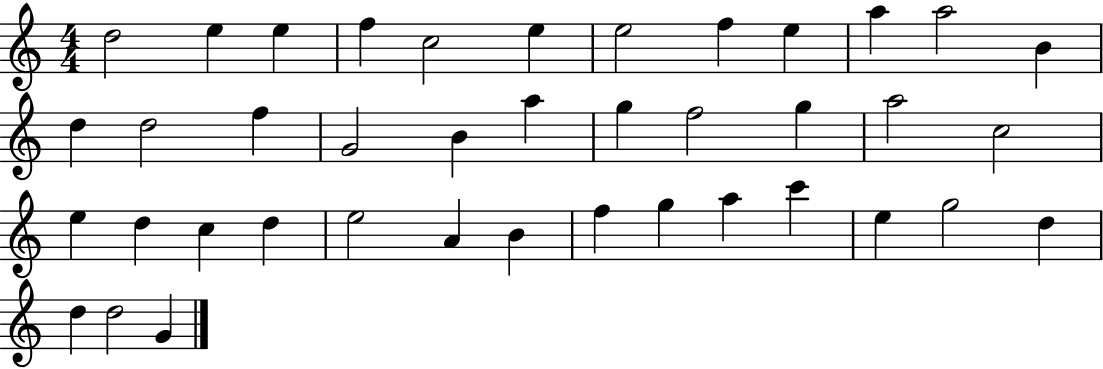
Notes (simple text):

D5/h E5/q E5/q F5/q C5/h E5/q E5/h F5/q E5/q A5/q A5/h B4/q D5/q D5/h F5/q G4/h B4/q A5/q G5/q F5/h G5/q A5/h C5/h E5/q D5/q C5/q D5/q E5/h A4/q B4/q F5/q G5/q A5/q C6/q E5/q G5/h D5/q D5/q D5/h G4/q